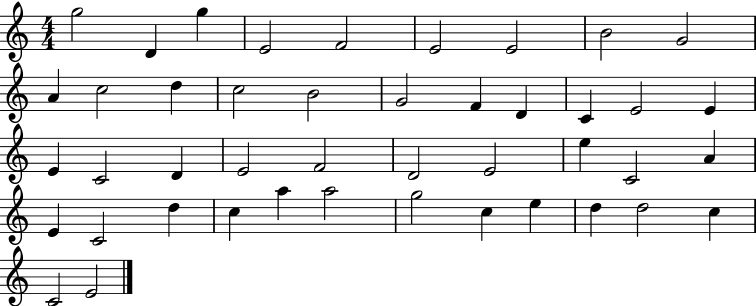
X:1
T:
M:4/4
L:1/8
K:C
g4 D2 g2 | E4 F4 | E4 E4 | B4 G4 |
A2 c4 d2 | c4 B4 | G4 F2 D2 | C2 E4 E2 |
E2 C4 D2 | E4 F4 | D4 E4 | e2 C4 A2 |
E2 C4 d2 | c2 a2 a4 | g4 c2 e2 | d2 d4 c2 |
C4 E4 |]